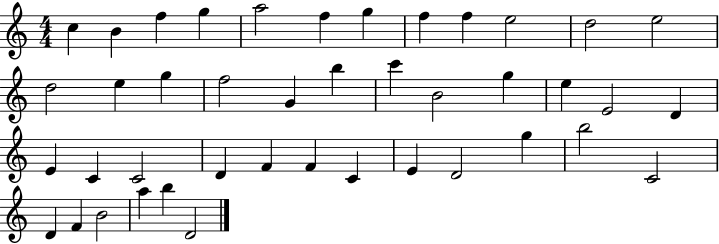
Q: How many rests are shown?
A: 0